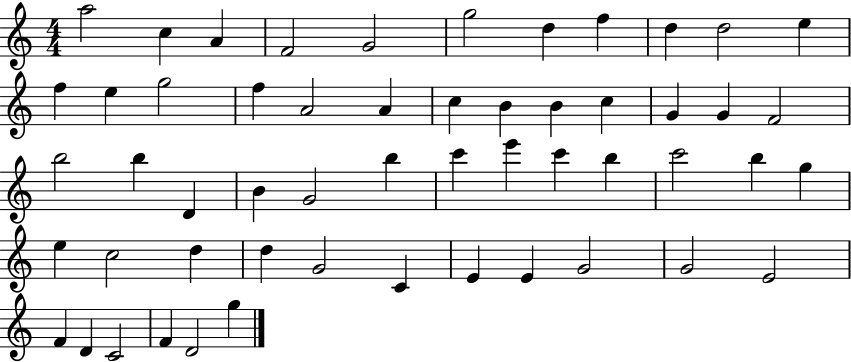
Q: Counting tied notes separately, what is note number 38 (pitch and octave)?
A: E5